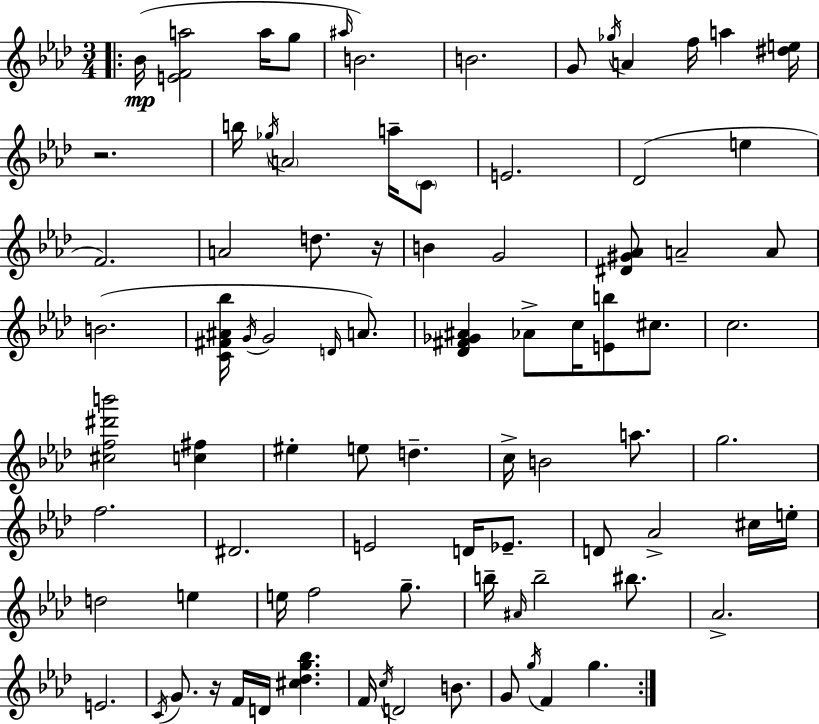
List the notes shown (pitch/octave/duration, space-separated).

Bb4/s [E4,F4,A5]/h A5/s G5/e {A#5/s} B4/h. B4/h. G4/e {Gb5/s} A4/q F5/s A5/q [D#5,E5]/s R/h. B5/s {Gb5/s} A4/h A5/s C4/e E4/h. Db4/h E5/q F4/h. A4/h D5/e. R/s B4/q G4/h [D#4,G#4,Ab4]/e A4/h A4/e B4/h. [C4,F#4,A#4,Bb5]/s {G4/s} G4/h {D4/s} A4/e. [Db4,F#4,Gb4,A#4]/q Ab4/e C5/s [E4,B5]/e C#5/e. C5/h. [C#5,F5,D#6,B6]/h [C5,F#5]/q E#5/q E5/e D5/q. C5/s B4/h A5/e. G5/h. F5/h. D#4/h. E4/h D4/s Eb4/e. D4/e Ab4/h C#5/s E5/s D5/h E5/q E5/s F5/h G5/e. B5/s {A#4/s} B5/h B#5/e. Ab4/h. E4/h. {C4/s} G4/e. R/s F4/s D4/s [C#5,Db5,G5,Bb5]/q. F4/s {C5/s} D4/h B4/e. G4/e {G5/s} F4/q G5/q.